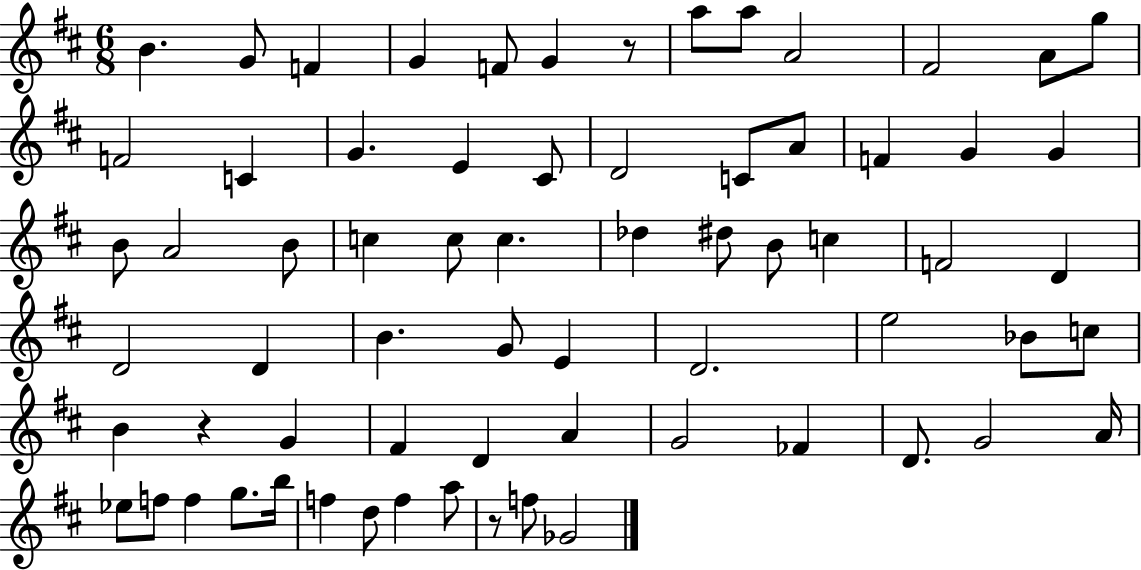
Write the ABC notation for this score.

X:1
T:
M:6/8
L:1/8
K:D
B3 G =F2 | G2 =F G2 z | a a A4 | F4 A g |
=F4 =C2 | G3 E2 C | D4 =C A | =F2 G2 G2 |
B A4 B | =c2 =c =c3 | _d2 ^d B =c2 | =F4 D2 |
D4 D2 | B3 G E2 | D6 | e4 _B =c |
B2 z2 G2 | F2 D2 A2 | G4 _F2 | D3/2 G4 A/2 |
_e =f =f2 g3/2 b/2 | =f2 d =f2 a | z =f _G4 |]